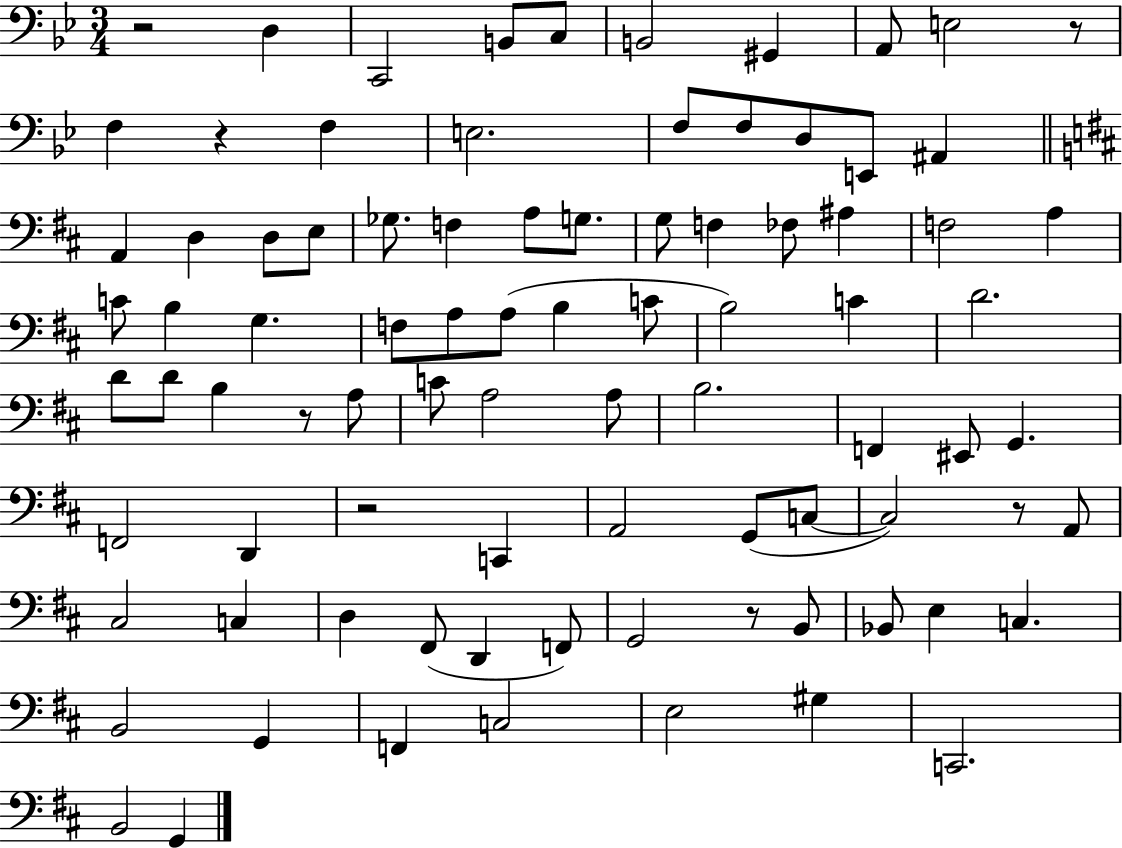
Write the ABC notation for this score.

X:1
T:
M:3/4
L:1/8
K:Bb clef=bass
z4 D,2 | C,,4 =B,, C, | =B,,4 ^G,,2 | A,, =E,4 z |
F,2 z2 F,2 | =E,6 | F, F, D, =E,, ^A,,2 ||
K:Bm clef=bass
A,,2 D,2 D, E, | _G,3/2 =F,2 A, =G,3/2 | G, =F,2 _F, ^A,2 | =F,4 A,2 |
=C B,2 G,3 | =F, A, (A, B,2 =C | B,4) =C2 | D6 |
D D B,2 z A, | =C A,4 A, | B,6 | =F,,2 ^E,, G,,3 |
=F,,4 D,,2 | z4 =C,,2 | A,,4 (G,, =C,- | =C,4) z A,, |
C,4 =C,2 | D,2 (F,, D,,2 =F,,) | G,,4 z B,, | _B,, E,2 =C,3 |
B,,4 G,,2 | =F,,2 =C,4 | E,4 ^G,2 | =C,,6 |
B,,4 G,,2 |]